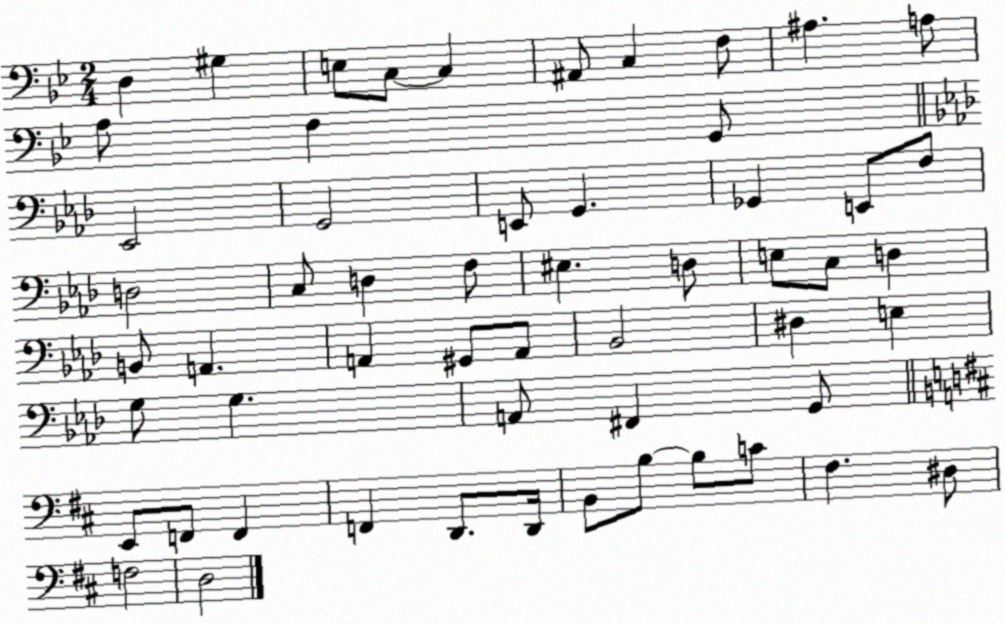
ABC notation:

X:1
T:
M:2/4
L:1/8
K:Bb clef=bass
D,2 ^G,2 | =E, C,- C,2 | ^A,, C,2 F, | ^A,3 =A, |
A, F,2 G,, ||
K:Ab clef=bass
E,,4 | G,,4 | =E,, G,,3 | _G,,2 =E,, F, |
=D,4 | C, =D,2 F, | ^E,3 =D, | =E, C, =D,2 |
=B,, =A,,3 | =A,,2 ^G,, =A,, | B,,4 | ^D,2 =E,2 |
G, G,3 | =A,, ^F,,2 G,, ||
K:D clef=bass
E,, =F,, =F,,2 | =F,,2 D,,3/2 D,,/2 | B,, B,- B, =C | F,3 ^D, |
=F,4 | D,4 |]